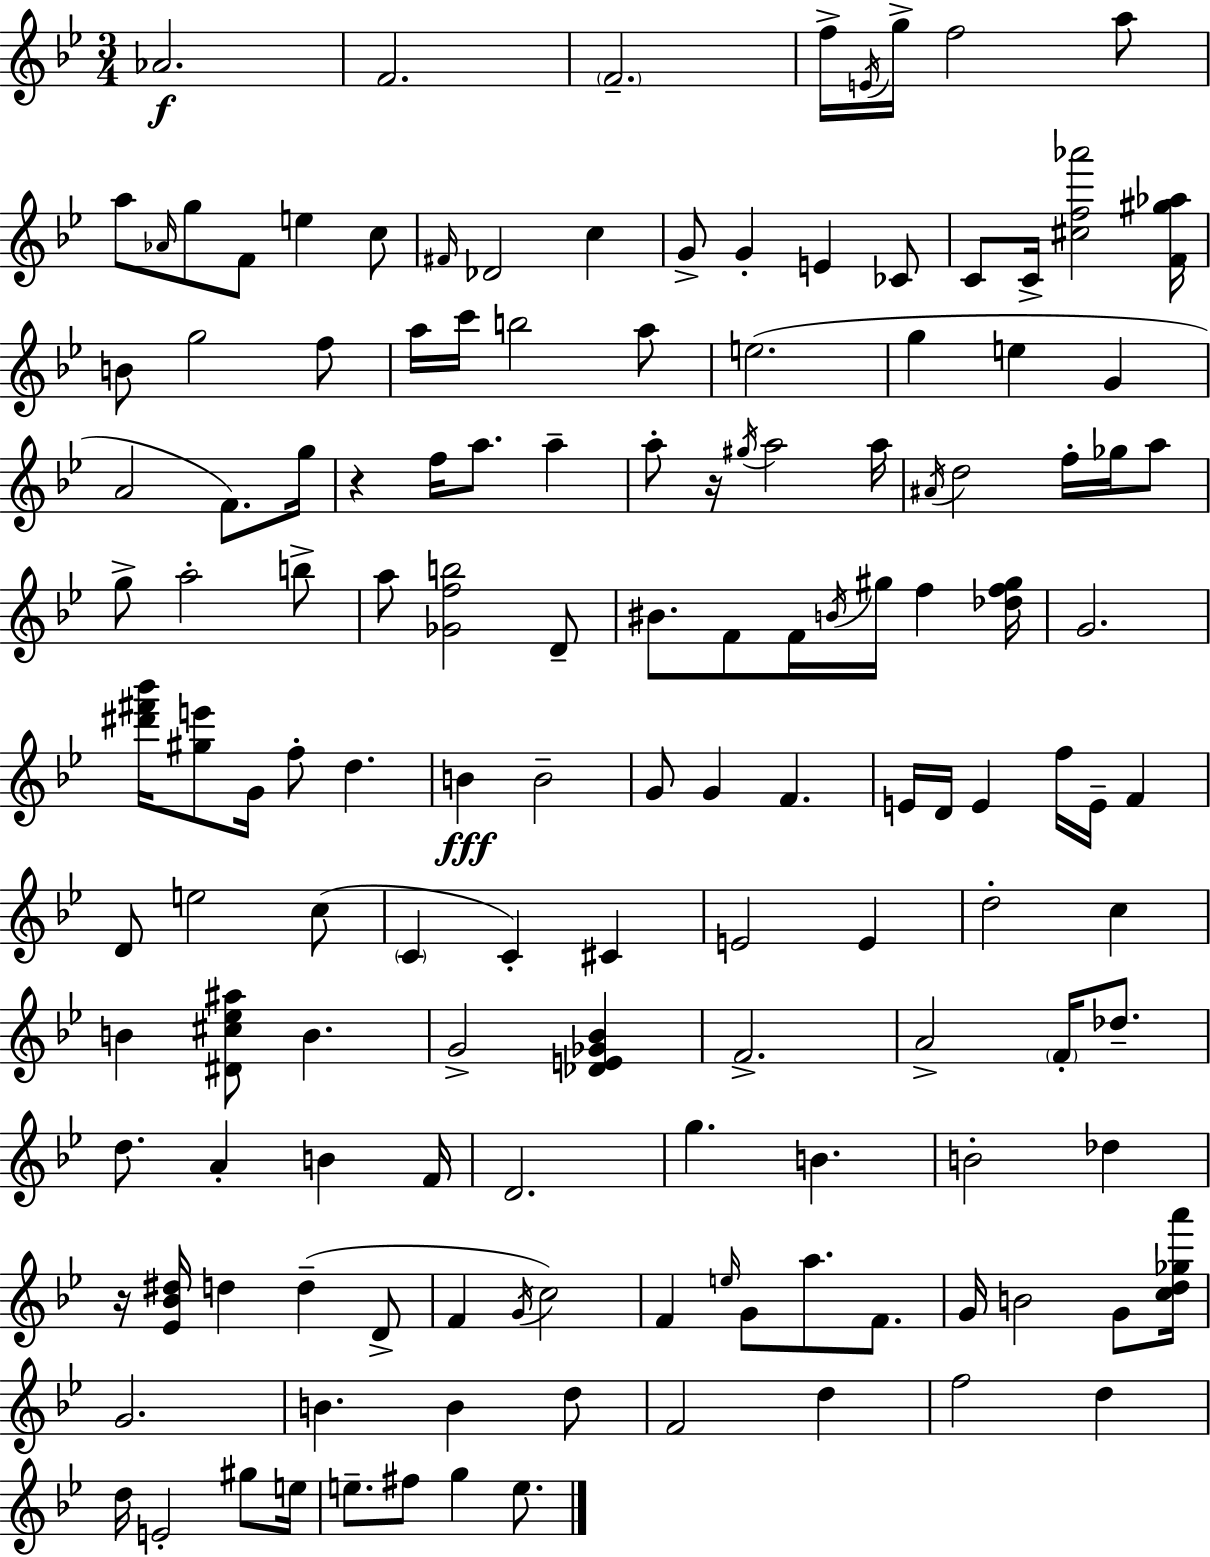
Ab4/h. F4/h. F4/h. F5/s {E4/s} G5/s F5/h A5/e A5/e {Ab4/s} G5/e F4/e E5/q C5/e {F#4/s} Db4/h C5/q G4/e G4/q E4/q Cb4/e C4/e C4/s [C#5,F5,Ab6]/h [F4,G#5,Ab5]/s B4/e G5/h F5/e A5/s C6/s B5/h A5/e E5/h. G5/q E5/q G4/q A4/h F4/e. G5/s R/q F5/s A5/e. A5/q A5/e R/s {G#5/s} A5/h A5/s {A#4/s} D5/h F5/s Gb5/s A5/e G5/e A5/h B5/e A5/e [Gb4,F5,B5]/h D4/e B#4/e. F4/e F4/s {B4/s} G#5/s F5/q [Db5,F5,G#5]/s G4/h. [D#6,F#6,Bb6]/s [G#5,E6]/e G4/s F5/e D5/q. B4/q B4/h G4/e G4/q F4/q. E4/s D4/s E4/q F5/s E4/s F4/q D4/e E5/h C5/e C4/q C4/q C#4/q E4/h E4/q D5/h C5/q B4/q [D#4,C#5,Eb5,A#5]/e B4/q. G4/h [Db4,E4,Gb4,Bb4]/q F4/h. A4/h F4/s Db5/e. D5/e. A4/q B4/q F4/s D4/h. G5/q. B4/q. B4/h Db5/q R/s [Eb4,Bb4,D#5]/s D5/q D5/q D4/e F4/q {G4/s} C5/h F4/q {E5/s} G4/e A5/e. F4/e. G4/s B4/h G4/e [C5,D5,Gb5,A6]/s G4/h. B4/q. B4/q D5/e F4/h D5/q F5/h D5/q D5/s E4/h G#5/e E5/s E5/e. F#5/e G5/q E5/e.